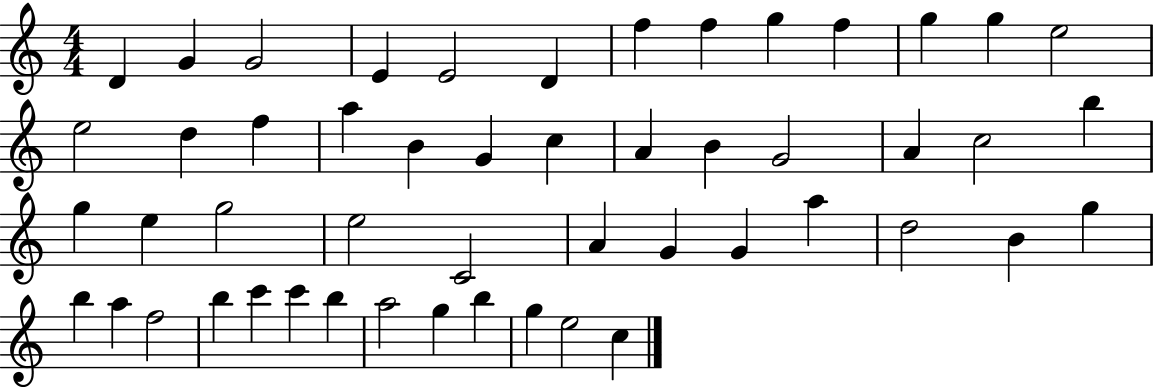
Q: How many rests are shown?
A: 0